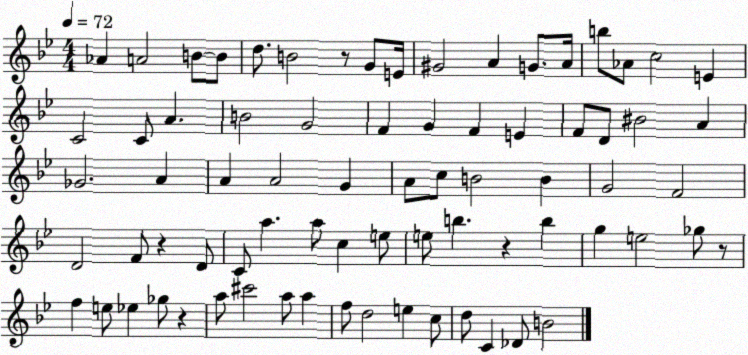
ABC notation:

X:1
T:
M:4/4
L:1/8
Q:1/4=72
K:Bb
_A2 =A4 =B- =B | d3/2 =B4 z G =E/2 | ^G4 A2 =G3/2 A/2 | =b _A c4 =E2 |
C4 C A3 | =B4 G4 | F2 G2 F2 =E2 | F D ^B4 A2 |
_G6 A2 | A2 A4 G2 | A c =B4 =B2 | G4 F4 |
D4 F z2 D | C a3 a c2 =e | =e =b3 z2 =b2 | g2 =e4 _g z |
f2 =e _e2 _g z2 | a ^c'4 a a2 | f d4 =e2 c | d C2 _D =B4 |]